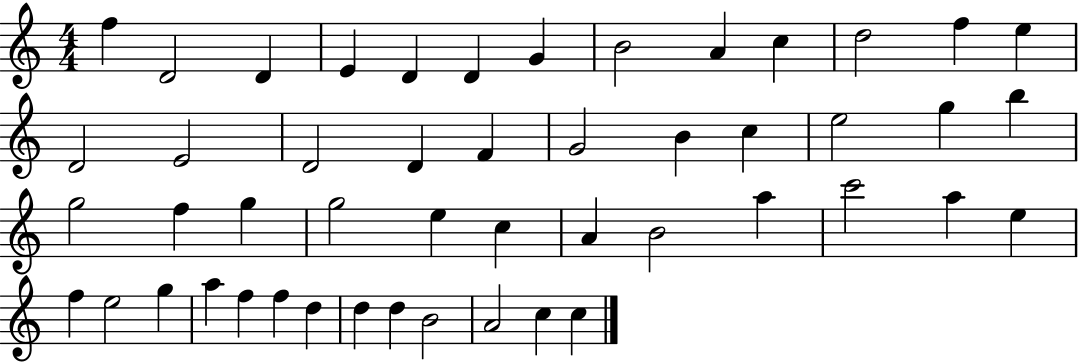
{
  \clef treble
  \numericTimeSignature
  \time 4/4
  \key c \major
  f''4 d'2 d'4 | e'4 d'4 d'4 g'4 | b'2 a'4 c''4 | d''2 f''4 e''4 | \break d'2 e'2 | d'2 d'4 f'4 | g'2 b'4 c''4 | e''2 g''4 b''4 | \break g''2 f''4 g''4 | g''2 e''4 c''4 | a'4 b'2 a''4 | c'''2 a''4 e''4 | \break f''4 e''2 g''4 | a''4 f''4 f''4 d''4 | d''4 d''4 b'2 | a'2 c''4 c''4 | \break \bar "|."
}